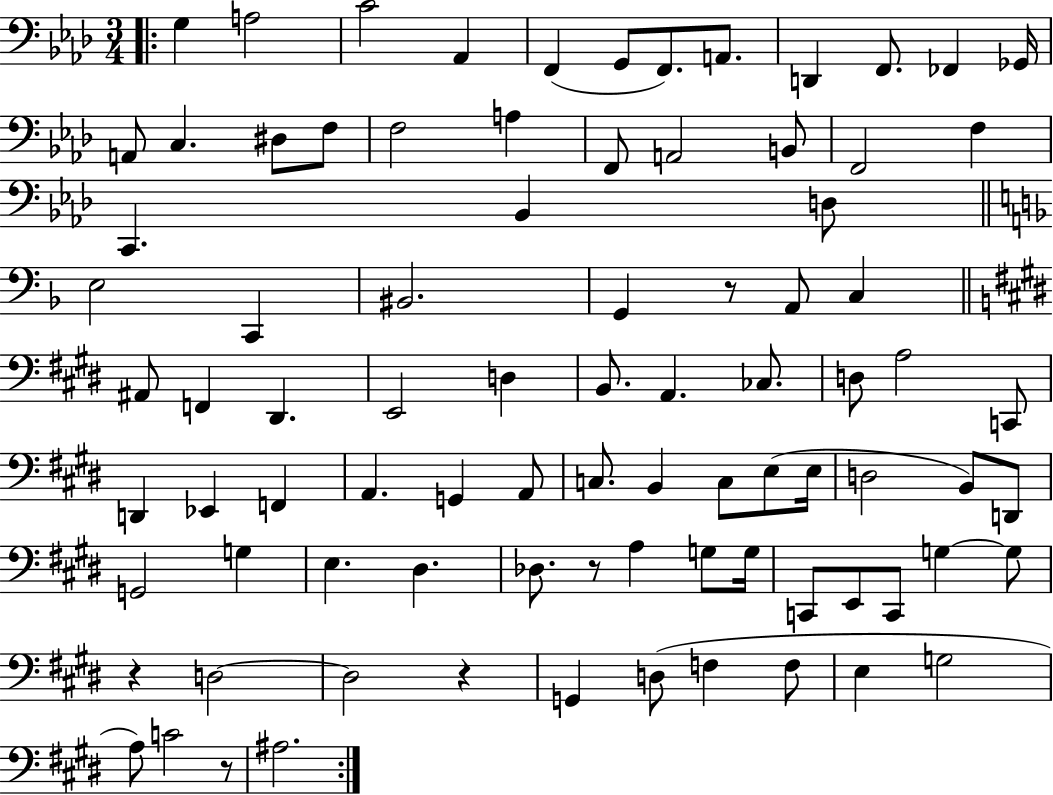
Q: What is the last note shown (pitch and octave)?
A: A#3